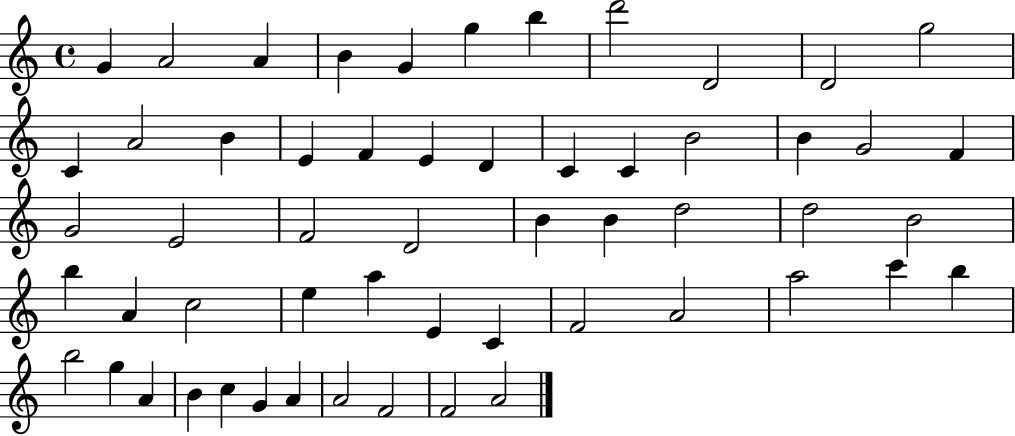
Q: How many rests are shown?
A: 0